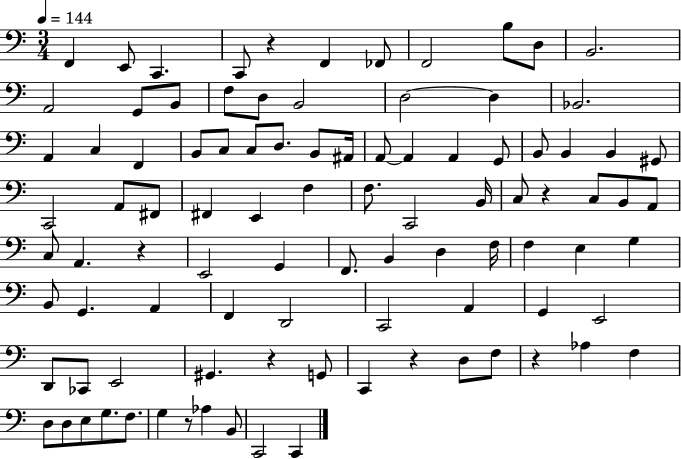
{
  \clef bass
  \numericTimeSignature
  \time 3/4
  \key c \major
  \tempo 4 = 144
  f,4 e,8 c,4. | c,8 r4 f,4 fes,8 | f,2 b8 d8 | b,2. | \break a,2 g,8 b,8 | f8 d8 b,2 | d2~ d4 | bes,2. | \break a,4 c4 f,4 | b,8 c8 c8 d8. b,8 ais,16 | a,8~ a,4 a,4 g,8 | b,8 b,4 b,4 gis,8 | \break c,2 a,8 fis,8 | fis,4 e,4 f4 | f8. c,2 b,16 | c8 r4 c8 b,8 a,8 | \break c8 a,4. r4 | e,2 g,4 | f,8. b,4 d4 f16 | f4 e4 g4 | \break b,8 g,4. a,4 | f,4 d,2 | c,2 a,4 | g,4 e,2 | \break d,8 ces,8 e,2 | gis,4. r4 g,8 | c,4 r4 d8 f8 | r4 aes4 f4 | \break d8 d8 e8 g8. f8. | g4 r8 aes4 b,8 | c,2 c,4 | \bar "|."
}